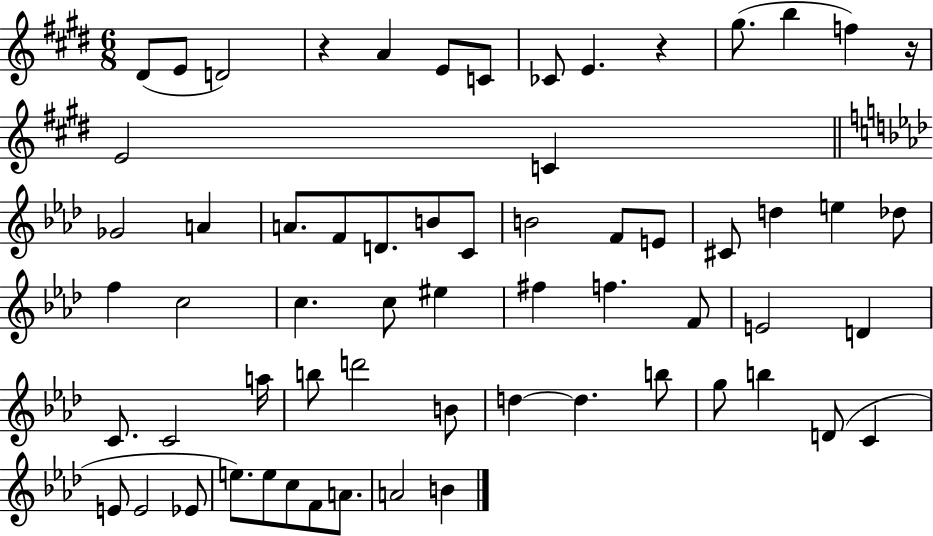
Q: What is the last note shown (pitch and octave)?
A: B4